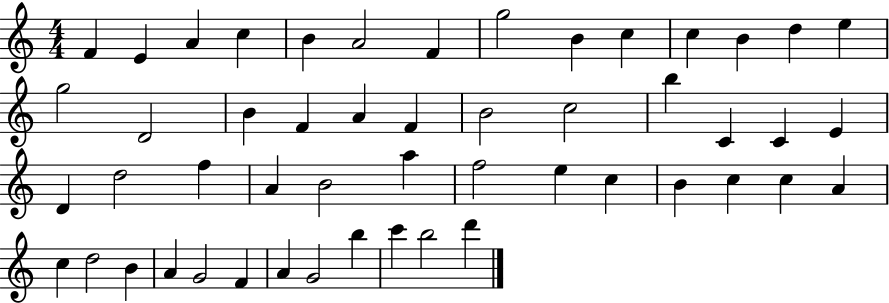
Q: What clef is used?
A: treble